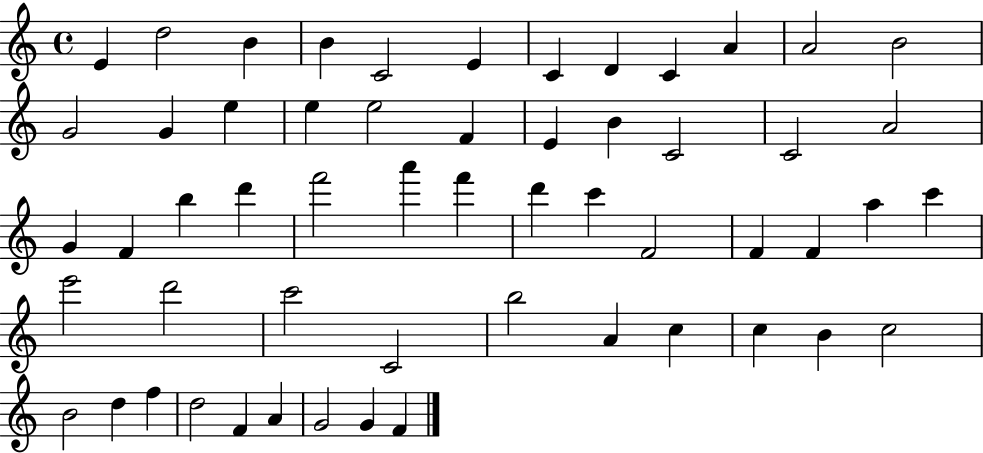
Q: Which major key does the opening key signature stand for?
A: C major